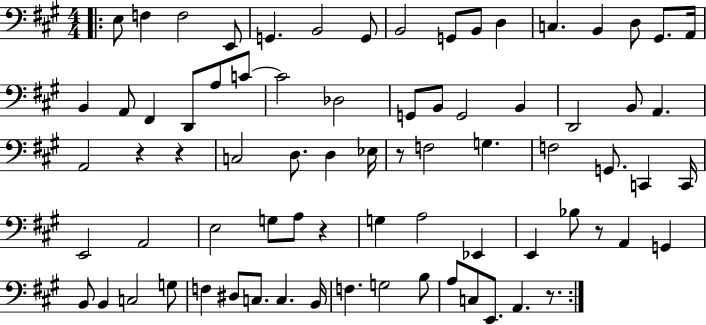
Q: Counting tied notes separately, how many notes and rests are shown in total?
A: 76